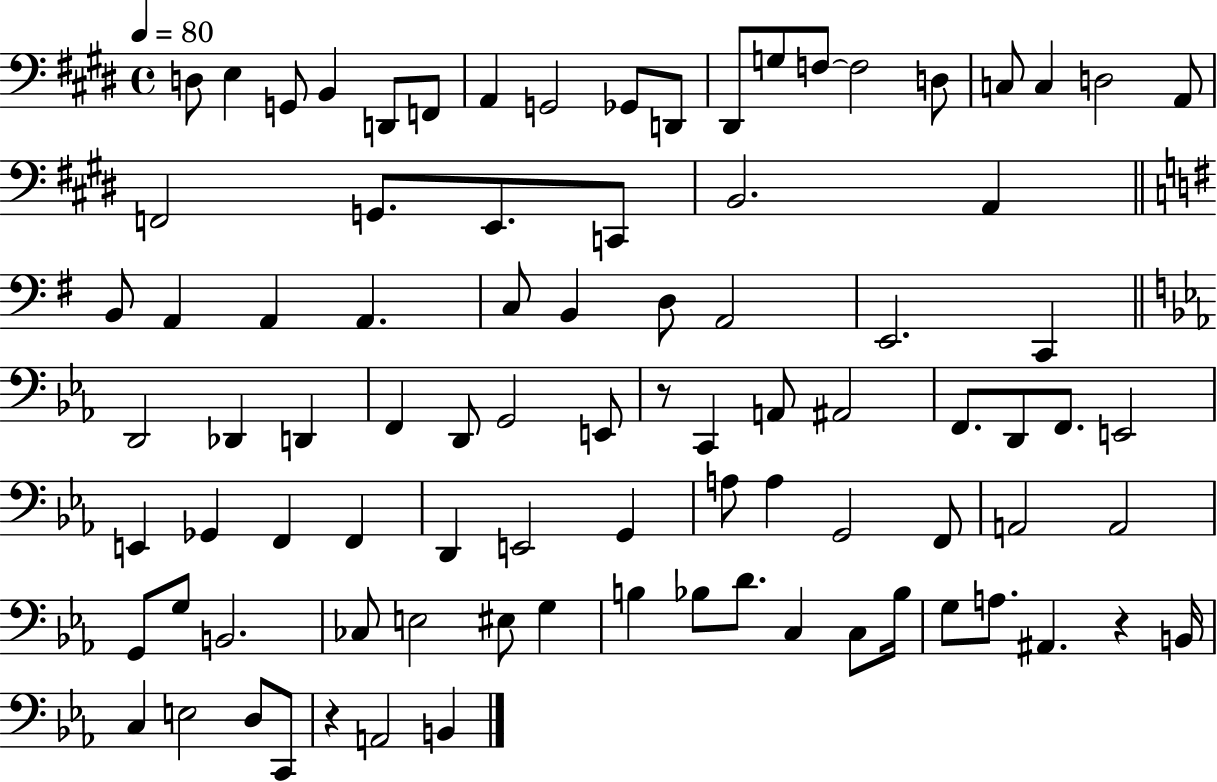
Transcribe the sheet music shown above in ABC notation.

X:1
T:
M:C
L:1/8
Q:1/4=80
K:E clef=bass
=D, E,2 =G,, B,,2 =D,, =F,, | A,,2 =G,,4 _G,, =D,, | D,, =G, =F,- =F,4 =D, | =C, =C,2 =D,4 A,, |
=F,,4 =G,,3/2 E,,3/2 =C,, | B,,6 A,,2 ||
K:G clef=bass
B,, A,,2 A,,2 A,,3 | C, B,,2 D, A,,4 | E,,6 C,,2 ||
K:Eb clef=bass
D,,4 _D,,2 =D,,2 | F,,2 D,, G,,4 =E,, | z C,,2 =A,, ^A,,4 | F,,3/2 D,, F,,3/2 =E,,4 |
=E,,2 _G,,2 F,,2 F,,2 | D,,2 =E,,4 G,,2 | =A, =A,2 G,,4 F,, | =A,,4 =A,,4 |
G,, G, =B,,6 | _C, =E,4 ^E, G,2 | =B,2 _B, D3/2 C,2 C, _B,/2 | G, =A,3/2 ^A,,3 z2 =B,,/2 |
C,2 =E,4 D, C,, | z2 =A,,4 =B,,2 |]